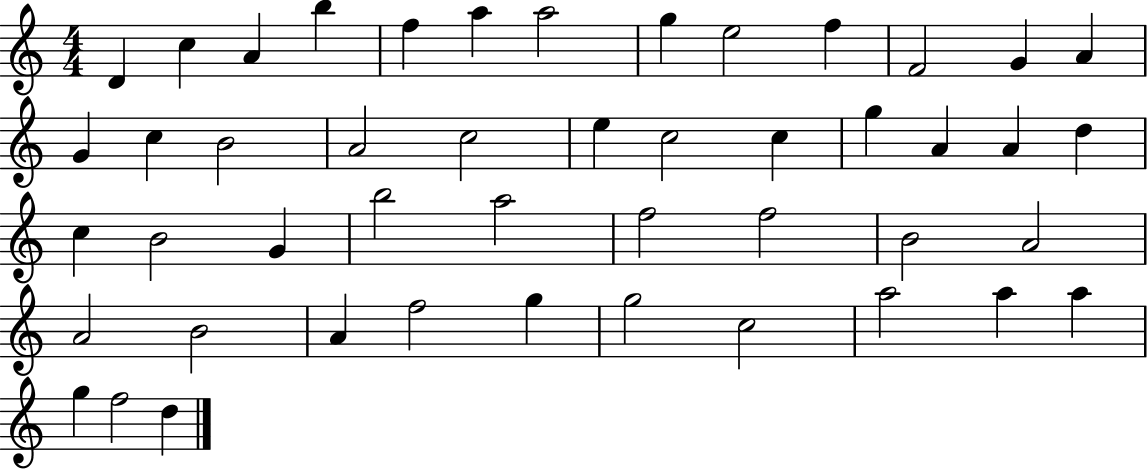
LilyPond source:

{
  \clef treble
  \numericTimeSignature
  \time 4/4
  \key c \major
  d'4 c''4 a'4 b''4 | f''4 a''4 a''2 | g''4 e''2 f''4 | f'2 g'4 a'4 | \break g'4 c''4 b'2 | a'2 c''2 | e''4 c''2 c''4 | g''4 a'4 a'4 d''4 | \break c''4 b'2 g'4 | b''2 a''2 | f''2 f''2 | b'2 a'2 | \break a'2 b'2 | a'4 f''2 g''4 | g''2 c''2 | a''2 a''4 a''4 | \break g''4 f''2 d''4 | \bar "|."
}